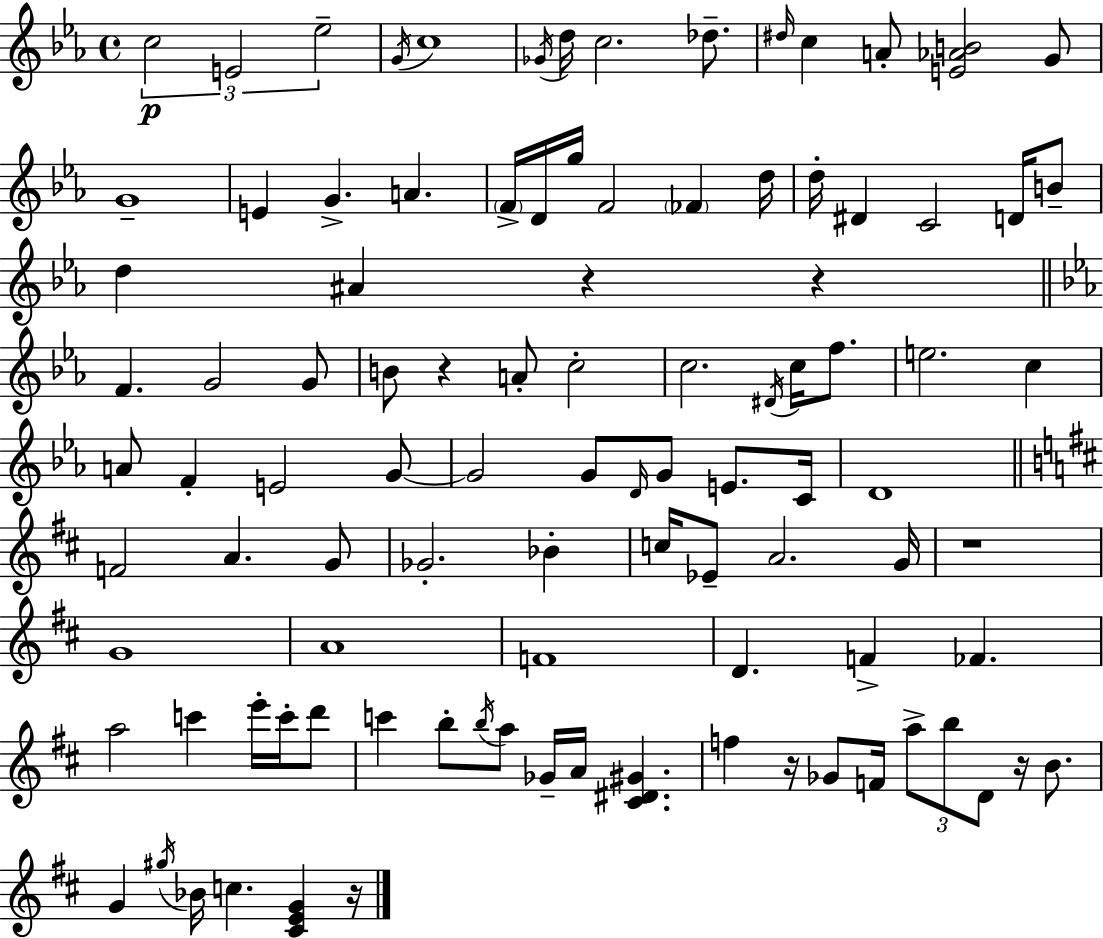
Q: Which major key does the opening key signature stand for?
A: Eb major